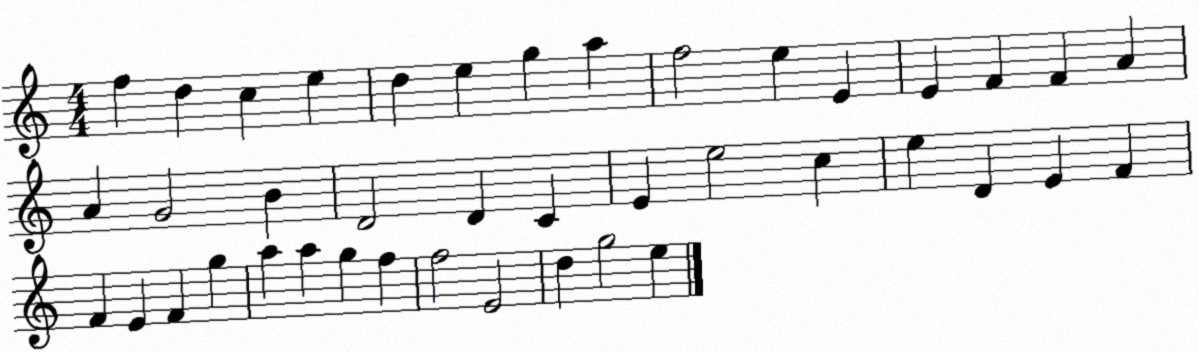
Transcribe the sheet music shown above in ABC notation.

X:1
T:
M:4/4
L:1/8
K:C
f2 d2 c2 e2 | d2 e2 g2 a2 | f4 e2 E2 | E2 F2 F2 A2 |
A2 G4 B2 | D4 D2 C2 | E2 e4 c2 | e2 D2 E2 F2 |
F2 E2 F2 g2 | a2 a2 g2 f2 | f4 E4 | d2 g4 e2 |]